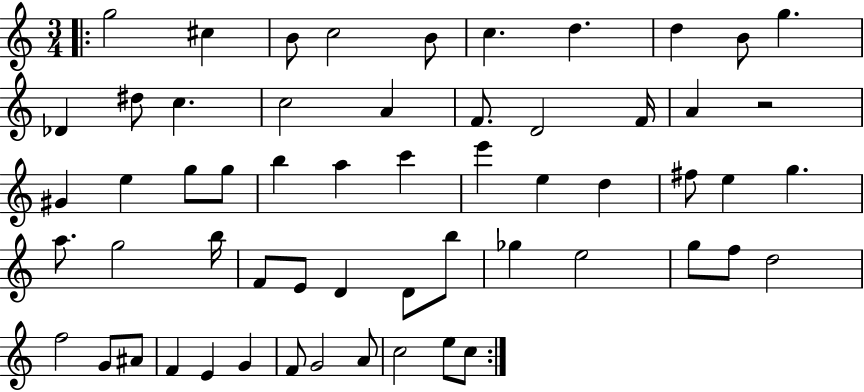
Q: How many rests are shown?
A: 1